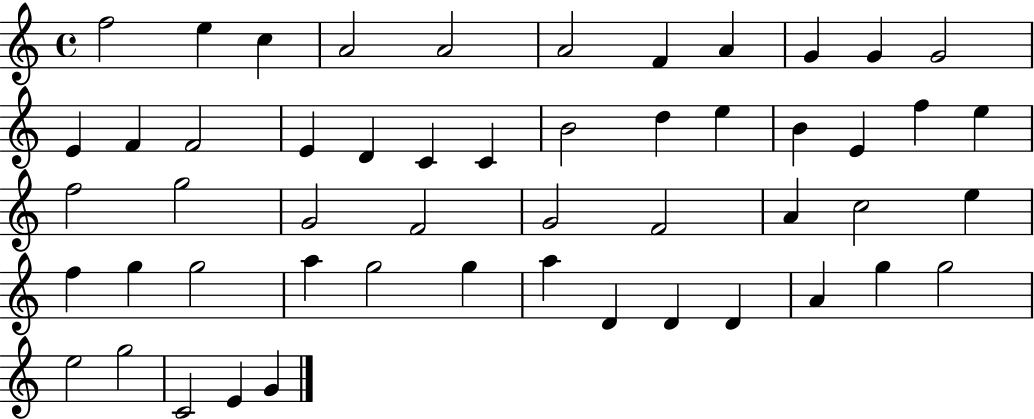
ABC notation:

X:1
T:
M:C
L:1/8
K:C
f4 e2 c2 | A4 A4 | A4 F2 A2 | G2 G2 G4 |
E2 F2 F4 | E2 D2 C2 C2 | B4 d2 e2 | B2 E2 f2 e2 |
f4 g4 | G4 F4 | G4 F4 | A2 c4 e2 |
f2 g2 g4 | a2 g4 g2 | a2 D2 D2 D2 | A2 g2 g4 |
e4 g4 | C4 E2 G2 |]